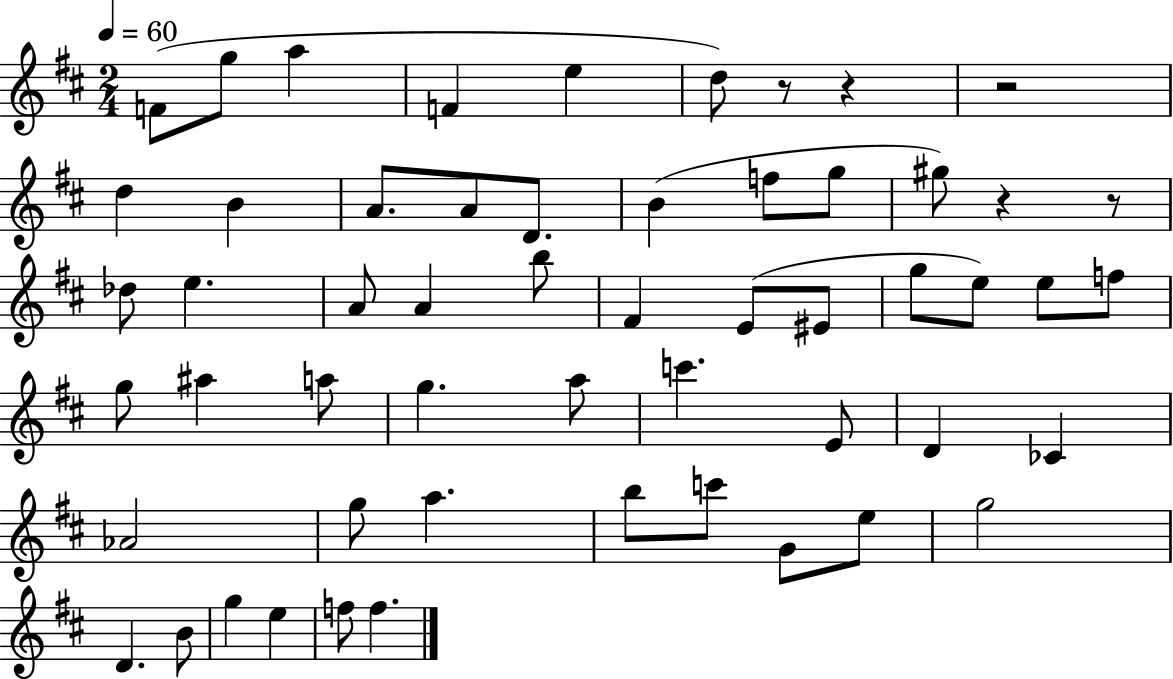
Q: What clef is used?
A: treble